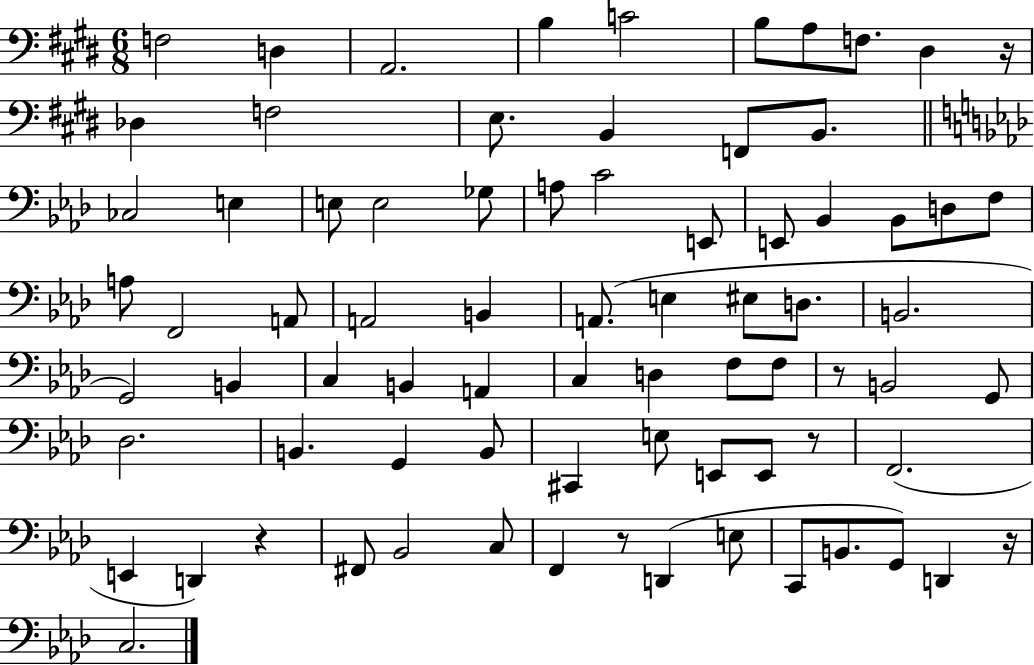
{
  \clef bass
  \numericTimeSignature
  \time 6/8
  \key e \major
  f2 d4 | a,2. | b4 c'2 | b8 a8 f8. dis4 r16 | \break des4 f2 | e8. b,4 f,8 b,8. | \bar "||" \break \key aes \major ces2 e4 | e8 e2 ges8 | a8 c'2 e,8 | e,8 bes,4 bes,8 d8 f8 | \break a8 f,2 a,8 | a,2 b,4 | a,8.( e4 eis8 d8. | b,2. | \break g,2) b,4 | c4 b,4 a,4 | c4 d4 f8 f8 | r8 b,2 g,8 | \break des2. | b,4. g,4 b,8 | cis,4 e8 e,8 e,8 r8 | f,2.( | \break e,4 d,4) r4 | fis,8 bes,2 c8 | f,4 r8 d,4( e8 | c,8 b,8. g,8) d,4 r16 | \break c2. | \bar "|."
}